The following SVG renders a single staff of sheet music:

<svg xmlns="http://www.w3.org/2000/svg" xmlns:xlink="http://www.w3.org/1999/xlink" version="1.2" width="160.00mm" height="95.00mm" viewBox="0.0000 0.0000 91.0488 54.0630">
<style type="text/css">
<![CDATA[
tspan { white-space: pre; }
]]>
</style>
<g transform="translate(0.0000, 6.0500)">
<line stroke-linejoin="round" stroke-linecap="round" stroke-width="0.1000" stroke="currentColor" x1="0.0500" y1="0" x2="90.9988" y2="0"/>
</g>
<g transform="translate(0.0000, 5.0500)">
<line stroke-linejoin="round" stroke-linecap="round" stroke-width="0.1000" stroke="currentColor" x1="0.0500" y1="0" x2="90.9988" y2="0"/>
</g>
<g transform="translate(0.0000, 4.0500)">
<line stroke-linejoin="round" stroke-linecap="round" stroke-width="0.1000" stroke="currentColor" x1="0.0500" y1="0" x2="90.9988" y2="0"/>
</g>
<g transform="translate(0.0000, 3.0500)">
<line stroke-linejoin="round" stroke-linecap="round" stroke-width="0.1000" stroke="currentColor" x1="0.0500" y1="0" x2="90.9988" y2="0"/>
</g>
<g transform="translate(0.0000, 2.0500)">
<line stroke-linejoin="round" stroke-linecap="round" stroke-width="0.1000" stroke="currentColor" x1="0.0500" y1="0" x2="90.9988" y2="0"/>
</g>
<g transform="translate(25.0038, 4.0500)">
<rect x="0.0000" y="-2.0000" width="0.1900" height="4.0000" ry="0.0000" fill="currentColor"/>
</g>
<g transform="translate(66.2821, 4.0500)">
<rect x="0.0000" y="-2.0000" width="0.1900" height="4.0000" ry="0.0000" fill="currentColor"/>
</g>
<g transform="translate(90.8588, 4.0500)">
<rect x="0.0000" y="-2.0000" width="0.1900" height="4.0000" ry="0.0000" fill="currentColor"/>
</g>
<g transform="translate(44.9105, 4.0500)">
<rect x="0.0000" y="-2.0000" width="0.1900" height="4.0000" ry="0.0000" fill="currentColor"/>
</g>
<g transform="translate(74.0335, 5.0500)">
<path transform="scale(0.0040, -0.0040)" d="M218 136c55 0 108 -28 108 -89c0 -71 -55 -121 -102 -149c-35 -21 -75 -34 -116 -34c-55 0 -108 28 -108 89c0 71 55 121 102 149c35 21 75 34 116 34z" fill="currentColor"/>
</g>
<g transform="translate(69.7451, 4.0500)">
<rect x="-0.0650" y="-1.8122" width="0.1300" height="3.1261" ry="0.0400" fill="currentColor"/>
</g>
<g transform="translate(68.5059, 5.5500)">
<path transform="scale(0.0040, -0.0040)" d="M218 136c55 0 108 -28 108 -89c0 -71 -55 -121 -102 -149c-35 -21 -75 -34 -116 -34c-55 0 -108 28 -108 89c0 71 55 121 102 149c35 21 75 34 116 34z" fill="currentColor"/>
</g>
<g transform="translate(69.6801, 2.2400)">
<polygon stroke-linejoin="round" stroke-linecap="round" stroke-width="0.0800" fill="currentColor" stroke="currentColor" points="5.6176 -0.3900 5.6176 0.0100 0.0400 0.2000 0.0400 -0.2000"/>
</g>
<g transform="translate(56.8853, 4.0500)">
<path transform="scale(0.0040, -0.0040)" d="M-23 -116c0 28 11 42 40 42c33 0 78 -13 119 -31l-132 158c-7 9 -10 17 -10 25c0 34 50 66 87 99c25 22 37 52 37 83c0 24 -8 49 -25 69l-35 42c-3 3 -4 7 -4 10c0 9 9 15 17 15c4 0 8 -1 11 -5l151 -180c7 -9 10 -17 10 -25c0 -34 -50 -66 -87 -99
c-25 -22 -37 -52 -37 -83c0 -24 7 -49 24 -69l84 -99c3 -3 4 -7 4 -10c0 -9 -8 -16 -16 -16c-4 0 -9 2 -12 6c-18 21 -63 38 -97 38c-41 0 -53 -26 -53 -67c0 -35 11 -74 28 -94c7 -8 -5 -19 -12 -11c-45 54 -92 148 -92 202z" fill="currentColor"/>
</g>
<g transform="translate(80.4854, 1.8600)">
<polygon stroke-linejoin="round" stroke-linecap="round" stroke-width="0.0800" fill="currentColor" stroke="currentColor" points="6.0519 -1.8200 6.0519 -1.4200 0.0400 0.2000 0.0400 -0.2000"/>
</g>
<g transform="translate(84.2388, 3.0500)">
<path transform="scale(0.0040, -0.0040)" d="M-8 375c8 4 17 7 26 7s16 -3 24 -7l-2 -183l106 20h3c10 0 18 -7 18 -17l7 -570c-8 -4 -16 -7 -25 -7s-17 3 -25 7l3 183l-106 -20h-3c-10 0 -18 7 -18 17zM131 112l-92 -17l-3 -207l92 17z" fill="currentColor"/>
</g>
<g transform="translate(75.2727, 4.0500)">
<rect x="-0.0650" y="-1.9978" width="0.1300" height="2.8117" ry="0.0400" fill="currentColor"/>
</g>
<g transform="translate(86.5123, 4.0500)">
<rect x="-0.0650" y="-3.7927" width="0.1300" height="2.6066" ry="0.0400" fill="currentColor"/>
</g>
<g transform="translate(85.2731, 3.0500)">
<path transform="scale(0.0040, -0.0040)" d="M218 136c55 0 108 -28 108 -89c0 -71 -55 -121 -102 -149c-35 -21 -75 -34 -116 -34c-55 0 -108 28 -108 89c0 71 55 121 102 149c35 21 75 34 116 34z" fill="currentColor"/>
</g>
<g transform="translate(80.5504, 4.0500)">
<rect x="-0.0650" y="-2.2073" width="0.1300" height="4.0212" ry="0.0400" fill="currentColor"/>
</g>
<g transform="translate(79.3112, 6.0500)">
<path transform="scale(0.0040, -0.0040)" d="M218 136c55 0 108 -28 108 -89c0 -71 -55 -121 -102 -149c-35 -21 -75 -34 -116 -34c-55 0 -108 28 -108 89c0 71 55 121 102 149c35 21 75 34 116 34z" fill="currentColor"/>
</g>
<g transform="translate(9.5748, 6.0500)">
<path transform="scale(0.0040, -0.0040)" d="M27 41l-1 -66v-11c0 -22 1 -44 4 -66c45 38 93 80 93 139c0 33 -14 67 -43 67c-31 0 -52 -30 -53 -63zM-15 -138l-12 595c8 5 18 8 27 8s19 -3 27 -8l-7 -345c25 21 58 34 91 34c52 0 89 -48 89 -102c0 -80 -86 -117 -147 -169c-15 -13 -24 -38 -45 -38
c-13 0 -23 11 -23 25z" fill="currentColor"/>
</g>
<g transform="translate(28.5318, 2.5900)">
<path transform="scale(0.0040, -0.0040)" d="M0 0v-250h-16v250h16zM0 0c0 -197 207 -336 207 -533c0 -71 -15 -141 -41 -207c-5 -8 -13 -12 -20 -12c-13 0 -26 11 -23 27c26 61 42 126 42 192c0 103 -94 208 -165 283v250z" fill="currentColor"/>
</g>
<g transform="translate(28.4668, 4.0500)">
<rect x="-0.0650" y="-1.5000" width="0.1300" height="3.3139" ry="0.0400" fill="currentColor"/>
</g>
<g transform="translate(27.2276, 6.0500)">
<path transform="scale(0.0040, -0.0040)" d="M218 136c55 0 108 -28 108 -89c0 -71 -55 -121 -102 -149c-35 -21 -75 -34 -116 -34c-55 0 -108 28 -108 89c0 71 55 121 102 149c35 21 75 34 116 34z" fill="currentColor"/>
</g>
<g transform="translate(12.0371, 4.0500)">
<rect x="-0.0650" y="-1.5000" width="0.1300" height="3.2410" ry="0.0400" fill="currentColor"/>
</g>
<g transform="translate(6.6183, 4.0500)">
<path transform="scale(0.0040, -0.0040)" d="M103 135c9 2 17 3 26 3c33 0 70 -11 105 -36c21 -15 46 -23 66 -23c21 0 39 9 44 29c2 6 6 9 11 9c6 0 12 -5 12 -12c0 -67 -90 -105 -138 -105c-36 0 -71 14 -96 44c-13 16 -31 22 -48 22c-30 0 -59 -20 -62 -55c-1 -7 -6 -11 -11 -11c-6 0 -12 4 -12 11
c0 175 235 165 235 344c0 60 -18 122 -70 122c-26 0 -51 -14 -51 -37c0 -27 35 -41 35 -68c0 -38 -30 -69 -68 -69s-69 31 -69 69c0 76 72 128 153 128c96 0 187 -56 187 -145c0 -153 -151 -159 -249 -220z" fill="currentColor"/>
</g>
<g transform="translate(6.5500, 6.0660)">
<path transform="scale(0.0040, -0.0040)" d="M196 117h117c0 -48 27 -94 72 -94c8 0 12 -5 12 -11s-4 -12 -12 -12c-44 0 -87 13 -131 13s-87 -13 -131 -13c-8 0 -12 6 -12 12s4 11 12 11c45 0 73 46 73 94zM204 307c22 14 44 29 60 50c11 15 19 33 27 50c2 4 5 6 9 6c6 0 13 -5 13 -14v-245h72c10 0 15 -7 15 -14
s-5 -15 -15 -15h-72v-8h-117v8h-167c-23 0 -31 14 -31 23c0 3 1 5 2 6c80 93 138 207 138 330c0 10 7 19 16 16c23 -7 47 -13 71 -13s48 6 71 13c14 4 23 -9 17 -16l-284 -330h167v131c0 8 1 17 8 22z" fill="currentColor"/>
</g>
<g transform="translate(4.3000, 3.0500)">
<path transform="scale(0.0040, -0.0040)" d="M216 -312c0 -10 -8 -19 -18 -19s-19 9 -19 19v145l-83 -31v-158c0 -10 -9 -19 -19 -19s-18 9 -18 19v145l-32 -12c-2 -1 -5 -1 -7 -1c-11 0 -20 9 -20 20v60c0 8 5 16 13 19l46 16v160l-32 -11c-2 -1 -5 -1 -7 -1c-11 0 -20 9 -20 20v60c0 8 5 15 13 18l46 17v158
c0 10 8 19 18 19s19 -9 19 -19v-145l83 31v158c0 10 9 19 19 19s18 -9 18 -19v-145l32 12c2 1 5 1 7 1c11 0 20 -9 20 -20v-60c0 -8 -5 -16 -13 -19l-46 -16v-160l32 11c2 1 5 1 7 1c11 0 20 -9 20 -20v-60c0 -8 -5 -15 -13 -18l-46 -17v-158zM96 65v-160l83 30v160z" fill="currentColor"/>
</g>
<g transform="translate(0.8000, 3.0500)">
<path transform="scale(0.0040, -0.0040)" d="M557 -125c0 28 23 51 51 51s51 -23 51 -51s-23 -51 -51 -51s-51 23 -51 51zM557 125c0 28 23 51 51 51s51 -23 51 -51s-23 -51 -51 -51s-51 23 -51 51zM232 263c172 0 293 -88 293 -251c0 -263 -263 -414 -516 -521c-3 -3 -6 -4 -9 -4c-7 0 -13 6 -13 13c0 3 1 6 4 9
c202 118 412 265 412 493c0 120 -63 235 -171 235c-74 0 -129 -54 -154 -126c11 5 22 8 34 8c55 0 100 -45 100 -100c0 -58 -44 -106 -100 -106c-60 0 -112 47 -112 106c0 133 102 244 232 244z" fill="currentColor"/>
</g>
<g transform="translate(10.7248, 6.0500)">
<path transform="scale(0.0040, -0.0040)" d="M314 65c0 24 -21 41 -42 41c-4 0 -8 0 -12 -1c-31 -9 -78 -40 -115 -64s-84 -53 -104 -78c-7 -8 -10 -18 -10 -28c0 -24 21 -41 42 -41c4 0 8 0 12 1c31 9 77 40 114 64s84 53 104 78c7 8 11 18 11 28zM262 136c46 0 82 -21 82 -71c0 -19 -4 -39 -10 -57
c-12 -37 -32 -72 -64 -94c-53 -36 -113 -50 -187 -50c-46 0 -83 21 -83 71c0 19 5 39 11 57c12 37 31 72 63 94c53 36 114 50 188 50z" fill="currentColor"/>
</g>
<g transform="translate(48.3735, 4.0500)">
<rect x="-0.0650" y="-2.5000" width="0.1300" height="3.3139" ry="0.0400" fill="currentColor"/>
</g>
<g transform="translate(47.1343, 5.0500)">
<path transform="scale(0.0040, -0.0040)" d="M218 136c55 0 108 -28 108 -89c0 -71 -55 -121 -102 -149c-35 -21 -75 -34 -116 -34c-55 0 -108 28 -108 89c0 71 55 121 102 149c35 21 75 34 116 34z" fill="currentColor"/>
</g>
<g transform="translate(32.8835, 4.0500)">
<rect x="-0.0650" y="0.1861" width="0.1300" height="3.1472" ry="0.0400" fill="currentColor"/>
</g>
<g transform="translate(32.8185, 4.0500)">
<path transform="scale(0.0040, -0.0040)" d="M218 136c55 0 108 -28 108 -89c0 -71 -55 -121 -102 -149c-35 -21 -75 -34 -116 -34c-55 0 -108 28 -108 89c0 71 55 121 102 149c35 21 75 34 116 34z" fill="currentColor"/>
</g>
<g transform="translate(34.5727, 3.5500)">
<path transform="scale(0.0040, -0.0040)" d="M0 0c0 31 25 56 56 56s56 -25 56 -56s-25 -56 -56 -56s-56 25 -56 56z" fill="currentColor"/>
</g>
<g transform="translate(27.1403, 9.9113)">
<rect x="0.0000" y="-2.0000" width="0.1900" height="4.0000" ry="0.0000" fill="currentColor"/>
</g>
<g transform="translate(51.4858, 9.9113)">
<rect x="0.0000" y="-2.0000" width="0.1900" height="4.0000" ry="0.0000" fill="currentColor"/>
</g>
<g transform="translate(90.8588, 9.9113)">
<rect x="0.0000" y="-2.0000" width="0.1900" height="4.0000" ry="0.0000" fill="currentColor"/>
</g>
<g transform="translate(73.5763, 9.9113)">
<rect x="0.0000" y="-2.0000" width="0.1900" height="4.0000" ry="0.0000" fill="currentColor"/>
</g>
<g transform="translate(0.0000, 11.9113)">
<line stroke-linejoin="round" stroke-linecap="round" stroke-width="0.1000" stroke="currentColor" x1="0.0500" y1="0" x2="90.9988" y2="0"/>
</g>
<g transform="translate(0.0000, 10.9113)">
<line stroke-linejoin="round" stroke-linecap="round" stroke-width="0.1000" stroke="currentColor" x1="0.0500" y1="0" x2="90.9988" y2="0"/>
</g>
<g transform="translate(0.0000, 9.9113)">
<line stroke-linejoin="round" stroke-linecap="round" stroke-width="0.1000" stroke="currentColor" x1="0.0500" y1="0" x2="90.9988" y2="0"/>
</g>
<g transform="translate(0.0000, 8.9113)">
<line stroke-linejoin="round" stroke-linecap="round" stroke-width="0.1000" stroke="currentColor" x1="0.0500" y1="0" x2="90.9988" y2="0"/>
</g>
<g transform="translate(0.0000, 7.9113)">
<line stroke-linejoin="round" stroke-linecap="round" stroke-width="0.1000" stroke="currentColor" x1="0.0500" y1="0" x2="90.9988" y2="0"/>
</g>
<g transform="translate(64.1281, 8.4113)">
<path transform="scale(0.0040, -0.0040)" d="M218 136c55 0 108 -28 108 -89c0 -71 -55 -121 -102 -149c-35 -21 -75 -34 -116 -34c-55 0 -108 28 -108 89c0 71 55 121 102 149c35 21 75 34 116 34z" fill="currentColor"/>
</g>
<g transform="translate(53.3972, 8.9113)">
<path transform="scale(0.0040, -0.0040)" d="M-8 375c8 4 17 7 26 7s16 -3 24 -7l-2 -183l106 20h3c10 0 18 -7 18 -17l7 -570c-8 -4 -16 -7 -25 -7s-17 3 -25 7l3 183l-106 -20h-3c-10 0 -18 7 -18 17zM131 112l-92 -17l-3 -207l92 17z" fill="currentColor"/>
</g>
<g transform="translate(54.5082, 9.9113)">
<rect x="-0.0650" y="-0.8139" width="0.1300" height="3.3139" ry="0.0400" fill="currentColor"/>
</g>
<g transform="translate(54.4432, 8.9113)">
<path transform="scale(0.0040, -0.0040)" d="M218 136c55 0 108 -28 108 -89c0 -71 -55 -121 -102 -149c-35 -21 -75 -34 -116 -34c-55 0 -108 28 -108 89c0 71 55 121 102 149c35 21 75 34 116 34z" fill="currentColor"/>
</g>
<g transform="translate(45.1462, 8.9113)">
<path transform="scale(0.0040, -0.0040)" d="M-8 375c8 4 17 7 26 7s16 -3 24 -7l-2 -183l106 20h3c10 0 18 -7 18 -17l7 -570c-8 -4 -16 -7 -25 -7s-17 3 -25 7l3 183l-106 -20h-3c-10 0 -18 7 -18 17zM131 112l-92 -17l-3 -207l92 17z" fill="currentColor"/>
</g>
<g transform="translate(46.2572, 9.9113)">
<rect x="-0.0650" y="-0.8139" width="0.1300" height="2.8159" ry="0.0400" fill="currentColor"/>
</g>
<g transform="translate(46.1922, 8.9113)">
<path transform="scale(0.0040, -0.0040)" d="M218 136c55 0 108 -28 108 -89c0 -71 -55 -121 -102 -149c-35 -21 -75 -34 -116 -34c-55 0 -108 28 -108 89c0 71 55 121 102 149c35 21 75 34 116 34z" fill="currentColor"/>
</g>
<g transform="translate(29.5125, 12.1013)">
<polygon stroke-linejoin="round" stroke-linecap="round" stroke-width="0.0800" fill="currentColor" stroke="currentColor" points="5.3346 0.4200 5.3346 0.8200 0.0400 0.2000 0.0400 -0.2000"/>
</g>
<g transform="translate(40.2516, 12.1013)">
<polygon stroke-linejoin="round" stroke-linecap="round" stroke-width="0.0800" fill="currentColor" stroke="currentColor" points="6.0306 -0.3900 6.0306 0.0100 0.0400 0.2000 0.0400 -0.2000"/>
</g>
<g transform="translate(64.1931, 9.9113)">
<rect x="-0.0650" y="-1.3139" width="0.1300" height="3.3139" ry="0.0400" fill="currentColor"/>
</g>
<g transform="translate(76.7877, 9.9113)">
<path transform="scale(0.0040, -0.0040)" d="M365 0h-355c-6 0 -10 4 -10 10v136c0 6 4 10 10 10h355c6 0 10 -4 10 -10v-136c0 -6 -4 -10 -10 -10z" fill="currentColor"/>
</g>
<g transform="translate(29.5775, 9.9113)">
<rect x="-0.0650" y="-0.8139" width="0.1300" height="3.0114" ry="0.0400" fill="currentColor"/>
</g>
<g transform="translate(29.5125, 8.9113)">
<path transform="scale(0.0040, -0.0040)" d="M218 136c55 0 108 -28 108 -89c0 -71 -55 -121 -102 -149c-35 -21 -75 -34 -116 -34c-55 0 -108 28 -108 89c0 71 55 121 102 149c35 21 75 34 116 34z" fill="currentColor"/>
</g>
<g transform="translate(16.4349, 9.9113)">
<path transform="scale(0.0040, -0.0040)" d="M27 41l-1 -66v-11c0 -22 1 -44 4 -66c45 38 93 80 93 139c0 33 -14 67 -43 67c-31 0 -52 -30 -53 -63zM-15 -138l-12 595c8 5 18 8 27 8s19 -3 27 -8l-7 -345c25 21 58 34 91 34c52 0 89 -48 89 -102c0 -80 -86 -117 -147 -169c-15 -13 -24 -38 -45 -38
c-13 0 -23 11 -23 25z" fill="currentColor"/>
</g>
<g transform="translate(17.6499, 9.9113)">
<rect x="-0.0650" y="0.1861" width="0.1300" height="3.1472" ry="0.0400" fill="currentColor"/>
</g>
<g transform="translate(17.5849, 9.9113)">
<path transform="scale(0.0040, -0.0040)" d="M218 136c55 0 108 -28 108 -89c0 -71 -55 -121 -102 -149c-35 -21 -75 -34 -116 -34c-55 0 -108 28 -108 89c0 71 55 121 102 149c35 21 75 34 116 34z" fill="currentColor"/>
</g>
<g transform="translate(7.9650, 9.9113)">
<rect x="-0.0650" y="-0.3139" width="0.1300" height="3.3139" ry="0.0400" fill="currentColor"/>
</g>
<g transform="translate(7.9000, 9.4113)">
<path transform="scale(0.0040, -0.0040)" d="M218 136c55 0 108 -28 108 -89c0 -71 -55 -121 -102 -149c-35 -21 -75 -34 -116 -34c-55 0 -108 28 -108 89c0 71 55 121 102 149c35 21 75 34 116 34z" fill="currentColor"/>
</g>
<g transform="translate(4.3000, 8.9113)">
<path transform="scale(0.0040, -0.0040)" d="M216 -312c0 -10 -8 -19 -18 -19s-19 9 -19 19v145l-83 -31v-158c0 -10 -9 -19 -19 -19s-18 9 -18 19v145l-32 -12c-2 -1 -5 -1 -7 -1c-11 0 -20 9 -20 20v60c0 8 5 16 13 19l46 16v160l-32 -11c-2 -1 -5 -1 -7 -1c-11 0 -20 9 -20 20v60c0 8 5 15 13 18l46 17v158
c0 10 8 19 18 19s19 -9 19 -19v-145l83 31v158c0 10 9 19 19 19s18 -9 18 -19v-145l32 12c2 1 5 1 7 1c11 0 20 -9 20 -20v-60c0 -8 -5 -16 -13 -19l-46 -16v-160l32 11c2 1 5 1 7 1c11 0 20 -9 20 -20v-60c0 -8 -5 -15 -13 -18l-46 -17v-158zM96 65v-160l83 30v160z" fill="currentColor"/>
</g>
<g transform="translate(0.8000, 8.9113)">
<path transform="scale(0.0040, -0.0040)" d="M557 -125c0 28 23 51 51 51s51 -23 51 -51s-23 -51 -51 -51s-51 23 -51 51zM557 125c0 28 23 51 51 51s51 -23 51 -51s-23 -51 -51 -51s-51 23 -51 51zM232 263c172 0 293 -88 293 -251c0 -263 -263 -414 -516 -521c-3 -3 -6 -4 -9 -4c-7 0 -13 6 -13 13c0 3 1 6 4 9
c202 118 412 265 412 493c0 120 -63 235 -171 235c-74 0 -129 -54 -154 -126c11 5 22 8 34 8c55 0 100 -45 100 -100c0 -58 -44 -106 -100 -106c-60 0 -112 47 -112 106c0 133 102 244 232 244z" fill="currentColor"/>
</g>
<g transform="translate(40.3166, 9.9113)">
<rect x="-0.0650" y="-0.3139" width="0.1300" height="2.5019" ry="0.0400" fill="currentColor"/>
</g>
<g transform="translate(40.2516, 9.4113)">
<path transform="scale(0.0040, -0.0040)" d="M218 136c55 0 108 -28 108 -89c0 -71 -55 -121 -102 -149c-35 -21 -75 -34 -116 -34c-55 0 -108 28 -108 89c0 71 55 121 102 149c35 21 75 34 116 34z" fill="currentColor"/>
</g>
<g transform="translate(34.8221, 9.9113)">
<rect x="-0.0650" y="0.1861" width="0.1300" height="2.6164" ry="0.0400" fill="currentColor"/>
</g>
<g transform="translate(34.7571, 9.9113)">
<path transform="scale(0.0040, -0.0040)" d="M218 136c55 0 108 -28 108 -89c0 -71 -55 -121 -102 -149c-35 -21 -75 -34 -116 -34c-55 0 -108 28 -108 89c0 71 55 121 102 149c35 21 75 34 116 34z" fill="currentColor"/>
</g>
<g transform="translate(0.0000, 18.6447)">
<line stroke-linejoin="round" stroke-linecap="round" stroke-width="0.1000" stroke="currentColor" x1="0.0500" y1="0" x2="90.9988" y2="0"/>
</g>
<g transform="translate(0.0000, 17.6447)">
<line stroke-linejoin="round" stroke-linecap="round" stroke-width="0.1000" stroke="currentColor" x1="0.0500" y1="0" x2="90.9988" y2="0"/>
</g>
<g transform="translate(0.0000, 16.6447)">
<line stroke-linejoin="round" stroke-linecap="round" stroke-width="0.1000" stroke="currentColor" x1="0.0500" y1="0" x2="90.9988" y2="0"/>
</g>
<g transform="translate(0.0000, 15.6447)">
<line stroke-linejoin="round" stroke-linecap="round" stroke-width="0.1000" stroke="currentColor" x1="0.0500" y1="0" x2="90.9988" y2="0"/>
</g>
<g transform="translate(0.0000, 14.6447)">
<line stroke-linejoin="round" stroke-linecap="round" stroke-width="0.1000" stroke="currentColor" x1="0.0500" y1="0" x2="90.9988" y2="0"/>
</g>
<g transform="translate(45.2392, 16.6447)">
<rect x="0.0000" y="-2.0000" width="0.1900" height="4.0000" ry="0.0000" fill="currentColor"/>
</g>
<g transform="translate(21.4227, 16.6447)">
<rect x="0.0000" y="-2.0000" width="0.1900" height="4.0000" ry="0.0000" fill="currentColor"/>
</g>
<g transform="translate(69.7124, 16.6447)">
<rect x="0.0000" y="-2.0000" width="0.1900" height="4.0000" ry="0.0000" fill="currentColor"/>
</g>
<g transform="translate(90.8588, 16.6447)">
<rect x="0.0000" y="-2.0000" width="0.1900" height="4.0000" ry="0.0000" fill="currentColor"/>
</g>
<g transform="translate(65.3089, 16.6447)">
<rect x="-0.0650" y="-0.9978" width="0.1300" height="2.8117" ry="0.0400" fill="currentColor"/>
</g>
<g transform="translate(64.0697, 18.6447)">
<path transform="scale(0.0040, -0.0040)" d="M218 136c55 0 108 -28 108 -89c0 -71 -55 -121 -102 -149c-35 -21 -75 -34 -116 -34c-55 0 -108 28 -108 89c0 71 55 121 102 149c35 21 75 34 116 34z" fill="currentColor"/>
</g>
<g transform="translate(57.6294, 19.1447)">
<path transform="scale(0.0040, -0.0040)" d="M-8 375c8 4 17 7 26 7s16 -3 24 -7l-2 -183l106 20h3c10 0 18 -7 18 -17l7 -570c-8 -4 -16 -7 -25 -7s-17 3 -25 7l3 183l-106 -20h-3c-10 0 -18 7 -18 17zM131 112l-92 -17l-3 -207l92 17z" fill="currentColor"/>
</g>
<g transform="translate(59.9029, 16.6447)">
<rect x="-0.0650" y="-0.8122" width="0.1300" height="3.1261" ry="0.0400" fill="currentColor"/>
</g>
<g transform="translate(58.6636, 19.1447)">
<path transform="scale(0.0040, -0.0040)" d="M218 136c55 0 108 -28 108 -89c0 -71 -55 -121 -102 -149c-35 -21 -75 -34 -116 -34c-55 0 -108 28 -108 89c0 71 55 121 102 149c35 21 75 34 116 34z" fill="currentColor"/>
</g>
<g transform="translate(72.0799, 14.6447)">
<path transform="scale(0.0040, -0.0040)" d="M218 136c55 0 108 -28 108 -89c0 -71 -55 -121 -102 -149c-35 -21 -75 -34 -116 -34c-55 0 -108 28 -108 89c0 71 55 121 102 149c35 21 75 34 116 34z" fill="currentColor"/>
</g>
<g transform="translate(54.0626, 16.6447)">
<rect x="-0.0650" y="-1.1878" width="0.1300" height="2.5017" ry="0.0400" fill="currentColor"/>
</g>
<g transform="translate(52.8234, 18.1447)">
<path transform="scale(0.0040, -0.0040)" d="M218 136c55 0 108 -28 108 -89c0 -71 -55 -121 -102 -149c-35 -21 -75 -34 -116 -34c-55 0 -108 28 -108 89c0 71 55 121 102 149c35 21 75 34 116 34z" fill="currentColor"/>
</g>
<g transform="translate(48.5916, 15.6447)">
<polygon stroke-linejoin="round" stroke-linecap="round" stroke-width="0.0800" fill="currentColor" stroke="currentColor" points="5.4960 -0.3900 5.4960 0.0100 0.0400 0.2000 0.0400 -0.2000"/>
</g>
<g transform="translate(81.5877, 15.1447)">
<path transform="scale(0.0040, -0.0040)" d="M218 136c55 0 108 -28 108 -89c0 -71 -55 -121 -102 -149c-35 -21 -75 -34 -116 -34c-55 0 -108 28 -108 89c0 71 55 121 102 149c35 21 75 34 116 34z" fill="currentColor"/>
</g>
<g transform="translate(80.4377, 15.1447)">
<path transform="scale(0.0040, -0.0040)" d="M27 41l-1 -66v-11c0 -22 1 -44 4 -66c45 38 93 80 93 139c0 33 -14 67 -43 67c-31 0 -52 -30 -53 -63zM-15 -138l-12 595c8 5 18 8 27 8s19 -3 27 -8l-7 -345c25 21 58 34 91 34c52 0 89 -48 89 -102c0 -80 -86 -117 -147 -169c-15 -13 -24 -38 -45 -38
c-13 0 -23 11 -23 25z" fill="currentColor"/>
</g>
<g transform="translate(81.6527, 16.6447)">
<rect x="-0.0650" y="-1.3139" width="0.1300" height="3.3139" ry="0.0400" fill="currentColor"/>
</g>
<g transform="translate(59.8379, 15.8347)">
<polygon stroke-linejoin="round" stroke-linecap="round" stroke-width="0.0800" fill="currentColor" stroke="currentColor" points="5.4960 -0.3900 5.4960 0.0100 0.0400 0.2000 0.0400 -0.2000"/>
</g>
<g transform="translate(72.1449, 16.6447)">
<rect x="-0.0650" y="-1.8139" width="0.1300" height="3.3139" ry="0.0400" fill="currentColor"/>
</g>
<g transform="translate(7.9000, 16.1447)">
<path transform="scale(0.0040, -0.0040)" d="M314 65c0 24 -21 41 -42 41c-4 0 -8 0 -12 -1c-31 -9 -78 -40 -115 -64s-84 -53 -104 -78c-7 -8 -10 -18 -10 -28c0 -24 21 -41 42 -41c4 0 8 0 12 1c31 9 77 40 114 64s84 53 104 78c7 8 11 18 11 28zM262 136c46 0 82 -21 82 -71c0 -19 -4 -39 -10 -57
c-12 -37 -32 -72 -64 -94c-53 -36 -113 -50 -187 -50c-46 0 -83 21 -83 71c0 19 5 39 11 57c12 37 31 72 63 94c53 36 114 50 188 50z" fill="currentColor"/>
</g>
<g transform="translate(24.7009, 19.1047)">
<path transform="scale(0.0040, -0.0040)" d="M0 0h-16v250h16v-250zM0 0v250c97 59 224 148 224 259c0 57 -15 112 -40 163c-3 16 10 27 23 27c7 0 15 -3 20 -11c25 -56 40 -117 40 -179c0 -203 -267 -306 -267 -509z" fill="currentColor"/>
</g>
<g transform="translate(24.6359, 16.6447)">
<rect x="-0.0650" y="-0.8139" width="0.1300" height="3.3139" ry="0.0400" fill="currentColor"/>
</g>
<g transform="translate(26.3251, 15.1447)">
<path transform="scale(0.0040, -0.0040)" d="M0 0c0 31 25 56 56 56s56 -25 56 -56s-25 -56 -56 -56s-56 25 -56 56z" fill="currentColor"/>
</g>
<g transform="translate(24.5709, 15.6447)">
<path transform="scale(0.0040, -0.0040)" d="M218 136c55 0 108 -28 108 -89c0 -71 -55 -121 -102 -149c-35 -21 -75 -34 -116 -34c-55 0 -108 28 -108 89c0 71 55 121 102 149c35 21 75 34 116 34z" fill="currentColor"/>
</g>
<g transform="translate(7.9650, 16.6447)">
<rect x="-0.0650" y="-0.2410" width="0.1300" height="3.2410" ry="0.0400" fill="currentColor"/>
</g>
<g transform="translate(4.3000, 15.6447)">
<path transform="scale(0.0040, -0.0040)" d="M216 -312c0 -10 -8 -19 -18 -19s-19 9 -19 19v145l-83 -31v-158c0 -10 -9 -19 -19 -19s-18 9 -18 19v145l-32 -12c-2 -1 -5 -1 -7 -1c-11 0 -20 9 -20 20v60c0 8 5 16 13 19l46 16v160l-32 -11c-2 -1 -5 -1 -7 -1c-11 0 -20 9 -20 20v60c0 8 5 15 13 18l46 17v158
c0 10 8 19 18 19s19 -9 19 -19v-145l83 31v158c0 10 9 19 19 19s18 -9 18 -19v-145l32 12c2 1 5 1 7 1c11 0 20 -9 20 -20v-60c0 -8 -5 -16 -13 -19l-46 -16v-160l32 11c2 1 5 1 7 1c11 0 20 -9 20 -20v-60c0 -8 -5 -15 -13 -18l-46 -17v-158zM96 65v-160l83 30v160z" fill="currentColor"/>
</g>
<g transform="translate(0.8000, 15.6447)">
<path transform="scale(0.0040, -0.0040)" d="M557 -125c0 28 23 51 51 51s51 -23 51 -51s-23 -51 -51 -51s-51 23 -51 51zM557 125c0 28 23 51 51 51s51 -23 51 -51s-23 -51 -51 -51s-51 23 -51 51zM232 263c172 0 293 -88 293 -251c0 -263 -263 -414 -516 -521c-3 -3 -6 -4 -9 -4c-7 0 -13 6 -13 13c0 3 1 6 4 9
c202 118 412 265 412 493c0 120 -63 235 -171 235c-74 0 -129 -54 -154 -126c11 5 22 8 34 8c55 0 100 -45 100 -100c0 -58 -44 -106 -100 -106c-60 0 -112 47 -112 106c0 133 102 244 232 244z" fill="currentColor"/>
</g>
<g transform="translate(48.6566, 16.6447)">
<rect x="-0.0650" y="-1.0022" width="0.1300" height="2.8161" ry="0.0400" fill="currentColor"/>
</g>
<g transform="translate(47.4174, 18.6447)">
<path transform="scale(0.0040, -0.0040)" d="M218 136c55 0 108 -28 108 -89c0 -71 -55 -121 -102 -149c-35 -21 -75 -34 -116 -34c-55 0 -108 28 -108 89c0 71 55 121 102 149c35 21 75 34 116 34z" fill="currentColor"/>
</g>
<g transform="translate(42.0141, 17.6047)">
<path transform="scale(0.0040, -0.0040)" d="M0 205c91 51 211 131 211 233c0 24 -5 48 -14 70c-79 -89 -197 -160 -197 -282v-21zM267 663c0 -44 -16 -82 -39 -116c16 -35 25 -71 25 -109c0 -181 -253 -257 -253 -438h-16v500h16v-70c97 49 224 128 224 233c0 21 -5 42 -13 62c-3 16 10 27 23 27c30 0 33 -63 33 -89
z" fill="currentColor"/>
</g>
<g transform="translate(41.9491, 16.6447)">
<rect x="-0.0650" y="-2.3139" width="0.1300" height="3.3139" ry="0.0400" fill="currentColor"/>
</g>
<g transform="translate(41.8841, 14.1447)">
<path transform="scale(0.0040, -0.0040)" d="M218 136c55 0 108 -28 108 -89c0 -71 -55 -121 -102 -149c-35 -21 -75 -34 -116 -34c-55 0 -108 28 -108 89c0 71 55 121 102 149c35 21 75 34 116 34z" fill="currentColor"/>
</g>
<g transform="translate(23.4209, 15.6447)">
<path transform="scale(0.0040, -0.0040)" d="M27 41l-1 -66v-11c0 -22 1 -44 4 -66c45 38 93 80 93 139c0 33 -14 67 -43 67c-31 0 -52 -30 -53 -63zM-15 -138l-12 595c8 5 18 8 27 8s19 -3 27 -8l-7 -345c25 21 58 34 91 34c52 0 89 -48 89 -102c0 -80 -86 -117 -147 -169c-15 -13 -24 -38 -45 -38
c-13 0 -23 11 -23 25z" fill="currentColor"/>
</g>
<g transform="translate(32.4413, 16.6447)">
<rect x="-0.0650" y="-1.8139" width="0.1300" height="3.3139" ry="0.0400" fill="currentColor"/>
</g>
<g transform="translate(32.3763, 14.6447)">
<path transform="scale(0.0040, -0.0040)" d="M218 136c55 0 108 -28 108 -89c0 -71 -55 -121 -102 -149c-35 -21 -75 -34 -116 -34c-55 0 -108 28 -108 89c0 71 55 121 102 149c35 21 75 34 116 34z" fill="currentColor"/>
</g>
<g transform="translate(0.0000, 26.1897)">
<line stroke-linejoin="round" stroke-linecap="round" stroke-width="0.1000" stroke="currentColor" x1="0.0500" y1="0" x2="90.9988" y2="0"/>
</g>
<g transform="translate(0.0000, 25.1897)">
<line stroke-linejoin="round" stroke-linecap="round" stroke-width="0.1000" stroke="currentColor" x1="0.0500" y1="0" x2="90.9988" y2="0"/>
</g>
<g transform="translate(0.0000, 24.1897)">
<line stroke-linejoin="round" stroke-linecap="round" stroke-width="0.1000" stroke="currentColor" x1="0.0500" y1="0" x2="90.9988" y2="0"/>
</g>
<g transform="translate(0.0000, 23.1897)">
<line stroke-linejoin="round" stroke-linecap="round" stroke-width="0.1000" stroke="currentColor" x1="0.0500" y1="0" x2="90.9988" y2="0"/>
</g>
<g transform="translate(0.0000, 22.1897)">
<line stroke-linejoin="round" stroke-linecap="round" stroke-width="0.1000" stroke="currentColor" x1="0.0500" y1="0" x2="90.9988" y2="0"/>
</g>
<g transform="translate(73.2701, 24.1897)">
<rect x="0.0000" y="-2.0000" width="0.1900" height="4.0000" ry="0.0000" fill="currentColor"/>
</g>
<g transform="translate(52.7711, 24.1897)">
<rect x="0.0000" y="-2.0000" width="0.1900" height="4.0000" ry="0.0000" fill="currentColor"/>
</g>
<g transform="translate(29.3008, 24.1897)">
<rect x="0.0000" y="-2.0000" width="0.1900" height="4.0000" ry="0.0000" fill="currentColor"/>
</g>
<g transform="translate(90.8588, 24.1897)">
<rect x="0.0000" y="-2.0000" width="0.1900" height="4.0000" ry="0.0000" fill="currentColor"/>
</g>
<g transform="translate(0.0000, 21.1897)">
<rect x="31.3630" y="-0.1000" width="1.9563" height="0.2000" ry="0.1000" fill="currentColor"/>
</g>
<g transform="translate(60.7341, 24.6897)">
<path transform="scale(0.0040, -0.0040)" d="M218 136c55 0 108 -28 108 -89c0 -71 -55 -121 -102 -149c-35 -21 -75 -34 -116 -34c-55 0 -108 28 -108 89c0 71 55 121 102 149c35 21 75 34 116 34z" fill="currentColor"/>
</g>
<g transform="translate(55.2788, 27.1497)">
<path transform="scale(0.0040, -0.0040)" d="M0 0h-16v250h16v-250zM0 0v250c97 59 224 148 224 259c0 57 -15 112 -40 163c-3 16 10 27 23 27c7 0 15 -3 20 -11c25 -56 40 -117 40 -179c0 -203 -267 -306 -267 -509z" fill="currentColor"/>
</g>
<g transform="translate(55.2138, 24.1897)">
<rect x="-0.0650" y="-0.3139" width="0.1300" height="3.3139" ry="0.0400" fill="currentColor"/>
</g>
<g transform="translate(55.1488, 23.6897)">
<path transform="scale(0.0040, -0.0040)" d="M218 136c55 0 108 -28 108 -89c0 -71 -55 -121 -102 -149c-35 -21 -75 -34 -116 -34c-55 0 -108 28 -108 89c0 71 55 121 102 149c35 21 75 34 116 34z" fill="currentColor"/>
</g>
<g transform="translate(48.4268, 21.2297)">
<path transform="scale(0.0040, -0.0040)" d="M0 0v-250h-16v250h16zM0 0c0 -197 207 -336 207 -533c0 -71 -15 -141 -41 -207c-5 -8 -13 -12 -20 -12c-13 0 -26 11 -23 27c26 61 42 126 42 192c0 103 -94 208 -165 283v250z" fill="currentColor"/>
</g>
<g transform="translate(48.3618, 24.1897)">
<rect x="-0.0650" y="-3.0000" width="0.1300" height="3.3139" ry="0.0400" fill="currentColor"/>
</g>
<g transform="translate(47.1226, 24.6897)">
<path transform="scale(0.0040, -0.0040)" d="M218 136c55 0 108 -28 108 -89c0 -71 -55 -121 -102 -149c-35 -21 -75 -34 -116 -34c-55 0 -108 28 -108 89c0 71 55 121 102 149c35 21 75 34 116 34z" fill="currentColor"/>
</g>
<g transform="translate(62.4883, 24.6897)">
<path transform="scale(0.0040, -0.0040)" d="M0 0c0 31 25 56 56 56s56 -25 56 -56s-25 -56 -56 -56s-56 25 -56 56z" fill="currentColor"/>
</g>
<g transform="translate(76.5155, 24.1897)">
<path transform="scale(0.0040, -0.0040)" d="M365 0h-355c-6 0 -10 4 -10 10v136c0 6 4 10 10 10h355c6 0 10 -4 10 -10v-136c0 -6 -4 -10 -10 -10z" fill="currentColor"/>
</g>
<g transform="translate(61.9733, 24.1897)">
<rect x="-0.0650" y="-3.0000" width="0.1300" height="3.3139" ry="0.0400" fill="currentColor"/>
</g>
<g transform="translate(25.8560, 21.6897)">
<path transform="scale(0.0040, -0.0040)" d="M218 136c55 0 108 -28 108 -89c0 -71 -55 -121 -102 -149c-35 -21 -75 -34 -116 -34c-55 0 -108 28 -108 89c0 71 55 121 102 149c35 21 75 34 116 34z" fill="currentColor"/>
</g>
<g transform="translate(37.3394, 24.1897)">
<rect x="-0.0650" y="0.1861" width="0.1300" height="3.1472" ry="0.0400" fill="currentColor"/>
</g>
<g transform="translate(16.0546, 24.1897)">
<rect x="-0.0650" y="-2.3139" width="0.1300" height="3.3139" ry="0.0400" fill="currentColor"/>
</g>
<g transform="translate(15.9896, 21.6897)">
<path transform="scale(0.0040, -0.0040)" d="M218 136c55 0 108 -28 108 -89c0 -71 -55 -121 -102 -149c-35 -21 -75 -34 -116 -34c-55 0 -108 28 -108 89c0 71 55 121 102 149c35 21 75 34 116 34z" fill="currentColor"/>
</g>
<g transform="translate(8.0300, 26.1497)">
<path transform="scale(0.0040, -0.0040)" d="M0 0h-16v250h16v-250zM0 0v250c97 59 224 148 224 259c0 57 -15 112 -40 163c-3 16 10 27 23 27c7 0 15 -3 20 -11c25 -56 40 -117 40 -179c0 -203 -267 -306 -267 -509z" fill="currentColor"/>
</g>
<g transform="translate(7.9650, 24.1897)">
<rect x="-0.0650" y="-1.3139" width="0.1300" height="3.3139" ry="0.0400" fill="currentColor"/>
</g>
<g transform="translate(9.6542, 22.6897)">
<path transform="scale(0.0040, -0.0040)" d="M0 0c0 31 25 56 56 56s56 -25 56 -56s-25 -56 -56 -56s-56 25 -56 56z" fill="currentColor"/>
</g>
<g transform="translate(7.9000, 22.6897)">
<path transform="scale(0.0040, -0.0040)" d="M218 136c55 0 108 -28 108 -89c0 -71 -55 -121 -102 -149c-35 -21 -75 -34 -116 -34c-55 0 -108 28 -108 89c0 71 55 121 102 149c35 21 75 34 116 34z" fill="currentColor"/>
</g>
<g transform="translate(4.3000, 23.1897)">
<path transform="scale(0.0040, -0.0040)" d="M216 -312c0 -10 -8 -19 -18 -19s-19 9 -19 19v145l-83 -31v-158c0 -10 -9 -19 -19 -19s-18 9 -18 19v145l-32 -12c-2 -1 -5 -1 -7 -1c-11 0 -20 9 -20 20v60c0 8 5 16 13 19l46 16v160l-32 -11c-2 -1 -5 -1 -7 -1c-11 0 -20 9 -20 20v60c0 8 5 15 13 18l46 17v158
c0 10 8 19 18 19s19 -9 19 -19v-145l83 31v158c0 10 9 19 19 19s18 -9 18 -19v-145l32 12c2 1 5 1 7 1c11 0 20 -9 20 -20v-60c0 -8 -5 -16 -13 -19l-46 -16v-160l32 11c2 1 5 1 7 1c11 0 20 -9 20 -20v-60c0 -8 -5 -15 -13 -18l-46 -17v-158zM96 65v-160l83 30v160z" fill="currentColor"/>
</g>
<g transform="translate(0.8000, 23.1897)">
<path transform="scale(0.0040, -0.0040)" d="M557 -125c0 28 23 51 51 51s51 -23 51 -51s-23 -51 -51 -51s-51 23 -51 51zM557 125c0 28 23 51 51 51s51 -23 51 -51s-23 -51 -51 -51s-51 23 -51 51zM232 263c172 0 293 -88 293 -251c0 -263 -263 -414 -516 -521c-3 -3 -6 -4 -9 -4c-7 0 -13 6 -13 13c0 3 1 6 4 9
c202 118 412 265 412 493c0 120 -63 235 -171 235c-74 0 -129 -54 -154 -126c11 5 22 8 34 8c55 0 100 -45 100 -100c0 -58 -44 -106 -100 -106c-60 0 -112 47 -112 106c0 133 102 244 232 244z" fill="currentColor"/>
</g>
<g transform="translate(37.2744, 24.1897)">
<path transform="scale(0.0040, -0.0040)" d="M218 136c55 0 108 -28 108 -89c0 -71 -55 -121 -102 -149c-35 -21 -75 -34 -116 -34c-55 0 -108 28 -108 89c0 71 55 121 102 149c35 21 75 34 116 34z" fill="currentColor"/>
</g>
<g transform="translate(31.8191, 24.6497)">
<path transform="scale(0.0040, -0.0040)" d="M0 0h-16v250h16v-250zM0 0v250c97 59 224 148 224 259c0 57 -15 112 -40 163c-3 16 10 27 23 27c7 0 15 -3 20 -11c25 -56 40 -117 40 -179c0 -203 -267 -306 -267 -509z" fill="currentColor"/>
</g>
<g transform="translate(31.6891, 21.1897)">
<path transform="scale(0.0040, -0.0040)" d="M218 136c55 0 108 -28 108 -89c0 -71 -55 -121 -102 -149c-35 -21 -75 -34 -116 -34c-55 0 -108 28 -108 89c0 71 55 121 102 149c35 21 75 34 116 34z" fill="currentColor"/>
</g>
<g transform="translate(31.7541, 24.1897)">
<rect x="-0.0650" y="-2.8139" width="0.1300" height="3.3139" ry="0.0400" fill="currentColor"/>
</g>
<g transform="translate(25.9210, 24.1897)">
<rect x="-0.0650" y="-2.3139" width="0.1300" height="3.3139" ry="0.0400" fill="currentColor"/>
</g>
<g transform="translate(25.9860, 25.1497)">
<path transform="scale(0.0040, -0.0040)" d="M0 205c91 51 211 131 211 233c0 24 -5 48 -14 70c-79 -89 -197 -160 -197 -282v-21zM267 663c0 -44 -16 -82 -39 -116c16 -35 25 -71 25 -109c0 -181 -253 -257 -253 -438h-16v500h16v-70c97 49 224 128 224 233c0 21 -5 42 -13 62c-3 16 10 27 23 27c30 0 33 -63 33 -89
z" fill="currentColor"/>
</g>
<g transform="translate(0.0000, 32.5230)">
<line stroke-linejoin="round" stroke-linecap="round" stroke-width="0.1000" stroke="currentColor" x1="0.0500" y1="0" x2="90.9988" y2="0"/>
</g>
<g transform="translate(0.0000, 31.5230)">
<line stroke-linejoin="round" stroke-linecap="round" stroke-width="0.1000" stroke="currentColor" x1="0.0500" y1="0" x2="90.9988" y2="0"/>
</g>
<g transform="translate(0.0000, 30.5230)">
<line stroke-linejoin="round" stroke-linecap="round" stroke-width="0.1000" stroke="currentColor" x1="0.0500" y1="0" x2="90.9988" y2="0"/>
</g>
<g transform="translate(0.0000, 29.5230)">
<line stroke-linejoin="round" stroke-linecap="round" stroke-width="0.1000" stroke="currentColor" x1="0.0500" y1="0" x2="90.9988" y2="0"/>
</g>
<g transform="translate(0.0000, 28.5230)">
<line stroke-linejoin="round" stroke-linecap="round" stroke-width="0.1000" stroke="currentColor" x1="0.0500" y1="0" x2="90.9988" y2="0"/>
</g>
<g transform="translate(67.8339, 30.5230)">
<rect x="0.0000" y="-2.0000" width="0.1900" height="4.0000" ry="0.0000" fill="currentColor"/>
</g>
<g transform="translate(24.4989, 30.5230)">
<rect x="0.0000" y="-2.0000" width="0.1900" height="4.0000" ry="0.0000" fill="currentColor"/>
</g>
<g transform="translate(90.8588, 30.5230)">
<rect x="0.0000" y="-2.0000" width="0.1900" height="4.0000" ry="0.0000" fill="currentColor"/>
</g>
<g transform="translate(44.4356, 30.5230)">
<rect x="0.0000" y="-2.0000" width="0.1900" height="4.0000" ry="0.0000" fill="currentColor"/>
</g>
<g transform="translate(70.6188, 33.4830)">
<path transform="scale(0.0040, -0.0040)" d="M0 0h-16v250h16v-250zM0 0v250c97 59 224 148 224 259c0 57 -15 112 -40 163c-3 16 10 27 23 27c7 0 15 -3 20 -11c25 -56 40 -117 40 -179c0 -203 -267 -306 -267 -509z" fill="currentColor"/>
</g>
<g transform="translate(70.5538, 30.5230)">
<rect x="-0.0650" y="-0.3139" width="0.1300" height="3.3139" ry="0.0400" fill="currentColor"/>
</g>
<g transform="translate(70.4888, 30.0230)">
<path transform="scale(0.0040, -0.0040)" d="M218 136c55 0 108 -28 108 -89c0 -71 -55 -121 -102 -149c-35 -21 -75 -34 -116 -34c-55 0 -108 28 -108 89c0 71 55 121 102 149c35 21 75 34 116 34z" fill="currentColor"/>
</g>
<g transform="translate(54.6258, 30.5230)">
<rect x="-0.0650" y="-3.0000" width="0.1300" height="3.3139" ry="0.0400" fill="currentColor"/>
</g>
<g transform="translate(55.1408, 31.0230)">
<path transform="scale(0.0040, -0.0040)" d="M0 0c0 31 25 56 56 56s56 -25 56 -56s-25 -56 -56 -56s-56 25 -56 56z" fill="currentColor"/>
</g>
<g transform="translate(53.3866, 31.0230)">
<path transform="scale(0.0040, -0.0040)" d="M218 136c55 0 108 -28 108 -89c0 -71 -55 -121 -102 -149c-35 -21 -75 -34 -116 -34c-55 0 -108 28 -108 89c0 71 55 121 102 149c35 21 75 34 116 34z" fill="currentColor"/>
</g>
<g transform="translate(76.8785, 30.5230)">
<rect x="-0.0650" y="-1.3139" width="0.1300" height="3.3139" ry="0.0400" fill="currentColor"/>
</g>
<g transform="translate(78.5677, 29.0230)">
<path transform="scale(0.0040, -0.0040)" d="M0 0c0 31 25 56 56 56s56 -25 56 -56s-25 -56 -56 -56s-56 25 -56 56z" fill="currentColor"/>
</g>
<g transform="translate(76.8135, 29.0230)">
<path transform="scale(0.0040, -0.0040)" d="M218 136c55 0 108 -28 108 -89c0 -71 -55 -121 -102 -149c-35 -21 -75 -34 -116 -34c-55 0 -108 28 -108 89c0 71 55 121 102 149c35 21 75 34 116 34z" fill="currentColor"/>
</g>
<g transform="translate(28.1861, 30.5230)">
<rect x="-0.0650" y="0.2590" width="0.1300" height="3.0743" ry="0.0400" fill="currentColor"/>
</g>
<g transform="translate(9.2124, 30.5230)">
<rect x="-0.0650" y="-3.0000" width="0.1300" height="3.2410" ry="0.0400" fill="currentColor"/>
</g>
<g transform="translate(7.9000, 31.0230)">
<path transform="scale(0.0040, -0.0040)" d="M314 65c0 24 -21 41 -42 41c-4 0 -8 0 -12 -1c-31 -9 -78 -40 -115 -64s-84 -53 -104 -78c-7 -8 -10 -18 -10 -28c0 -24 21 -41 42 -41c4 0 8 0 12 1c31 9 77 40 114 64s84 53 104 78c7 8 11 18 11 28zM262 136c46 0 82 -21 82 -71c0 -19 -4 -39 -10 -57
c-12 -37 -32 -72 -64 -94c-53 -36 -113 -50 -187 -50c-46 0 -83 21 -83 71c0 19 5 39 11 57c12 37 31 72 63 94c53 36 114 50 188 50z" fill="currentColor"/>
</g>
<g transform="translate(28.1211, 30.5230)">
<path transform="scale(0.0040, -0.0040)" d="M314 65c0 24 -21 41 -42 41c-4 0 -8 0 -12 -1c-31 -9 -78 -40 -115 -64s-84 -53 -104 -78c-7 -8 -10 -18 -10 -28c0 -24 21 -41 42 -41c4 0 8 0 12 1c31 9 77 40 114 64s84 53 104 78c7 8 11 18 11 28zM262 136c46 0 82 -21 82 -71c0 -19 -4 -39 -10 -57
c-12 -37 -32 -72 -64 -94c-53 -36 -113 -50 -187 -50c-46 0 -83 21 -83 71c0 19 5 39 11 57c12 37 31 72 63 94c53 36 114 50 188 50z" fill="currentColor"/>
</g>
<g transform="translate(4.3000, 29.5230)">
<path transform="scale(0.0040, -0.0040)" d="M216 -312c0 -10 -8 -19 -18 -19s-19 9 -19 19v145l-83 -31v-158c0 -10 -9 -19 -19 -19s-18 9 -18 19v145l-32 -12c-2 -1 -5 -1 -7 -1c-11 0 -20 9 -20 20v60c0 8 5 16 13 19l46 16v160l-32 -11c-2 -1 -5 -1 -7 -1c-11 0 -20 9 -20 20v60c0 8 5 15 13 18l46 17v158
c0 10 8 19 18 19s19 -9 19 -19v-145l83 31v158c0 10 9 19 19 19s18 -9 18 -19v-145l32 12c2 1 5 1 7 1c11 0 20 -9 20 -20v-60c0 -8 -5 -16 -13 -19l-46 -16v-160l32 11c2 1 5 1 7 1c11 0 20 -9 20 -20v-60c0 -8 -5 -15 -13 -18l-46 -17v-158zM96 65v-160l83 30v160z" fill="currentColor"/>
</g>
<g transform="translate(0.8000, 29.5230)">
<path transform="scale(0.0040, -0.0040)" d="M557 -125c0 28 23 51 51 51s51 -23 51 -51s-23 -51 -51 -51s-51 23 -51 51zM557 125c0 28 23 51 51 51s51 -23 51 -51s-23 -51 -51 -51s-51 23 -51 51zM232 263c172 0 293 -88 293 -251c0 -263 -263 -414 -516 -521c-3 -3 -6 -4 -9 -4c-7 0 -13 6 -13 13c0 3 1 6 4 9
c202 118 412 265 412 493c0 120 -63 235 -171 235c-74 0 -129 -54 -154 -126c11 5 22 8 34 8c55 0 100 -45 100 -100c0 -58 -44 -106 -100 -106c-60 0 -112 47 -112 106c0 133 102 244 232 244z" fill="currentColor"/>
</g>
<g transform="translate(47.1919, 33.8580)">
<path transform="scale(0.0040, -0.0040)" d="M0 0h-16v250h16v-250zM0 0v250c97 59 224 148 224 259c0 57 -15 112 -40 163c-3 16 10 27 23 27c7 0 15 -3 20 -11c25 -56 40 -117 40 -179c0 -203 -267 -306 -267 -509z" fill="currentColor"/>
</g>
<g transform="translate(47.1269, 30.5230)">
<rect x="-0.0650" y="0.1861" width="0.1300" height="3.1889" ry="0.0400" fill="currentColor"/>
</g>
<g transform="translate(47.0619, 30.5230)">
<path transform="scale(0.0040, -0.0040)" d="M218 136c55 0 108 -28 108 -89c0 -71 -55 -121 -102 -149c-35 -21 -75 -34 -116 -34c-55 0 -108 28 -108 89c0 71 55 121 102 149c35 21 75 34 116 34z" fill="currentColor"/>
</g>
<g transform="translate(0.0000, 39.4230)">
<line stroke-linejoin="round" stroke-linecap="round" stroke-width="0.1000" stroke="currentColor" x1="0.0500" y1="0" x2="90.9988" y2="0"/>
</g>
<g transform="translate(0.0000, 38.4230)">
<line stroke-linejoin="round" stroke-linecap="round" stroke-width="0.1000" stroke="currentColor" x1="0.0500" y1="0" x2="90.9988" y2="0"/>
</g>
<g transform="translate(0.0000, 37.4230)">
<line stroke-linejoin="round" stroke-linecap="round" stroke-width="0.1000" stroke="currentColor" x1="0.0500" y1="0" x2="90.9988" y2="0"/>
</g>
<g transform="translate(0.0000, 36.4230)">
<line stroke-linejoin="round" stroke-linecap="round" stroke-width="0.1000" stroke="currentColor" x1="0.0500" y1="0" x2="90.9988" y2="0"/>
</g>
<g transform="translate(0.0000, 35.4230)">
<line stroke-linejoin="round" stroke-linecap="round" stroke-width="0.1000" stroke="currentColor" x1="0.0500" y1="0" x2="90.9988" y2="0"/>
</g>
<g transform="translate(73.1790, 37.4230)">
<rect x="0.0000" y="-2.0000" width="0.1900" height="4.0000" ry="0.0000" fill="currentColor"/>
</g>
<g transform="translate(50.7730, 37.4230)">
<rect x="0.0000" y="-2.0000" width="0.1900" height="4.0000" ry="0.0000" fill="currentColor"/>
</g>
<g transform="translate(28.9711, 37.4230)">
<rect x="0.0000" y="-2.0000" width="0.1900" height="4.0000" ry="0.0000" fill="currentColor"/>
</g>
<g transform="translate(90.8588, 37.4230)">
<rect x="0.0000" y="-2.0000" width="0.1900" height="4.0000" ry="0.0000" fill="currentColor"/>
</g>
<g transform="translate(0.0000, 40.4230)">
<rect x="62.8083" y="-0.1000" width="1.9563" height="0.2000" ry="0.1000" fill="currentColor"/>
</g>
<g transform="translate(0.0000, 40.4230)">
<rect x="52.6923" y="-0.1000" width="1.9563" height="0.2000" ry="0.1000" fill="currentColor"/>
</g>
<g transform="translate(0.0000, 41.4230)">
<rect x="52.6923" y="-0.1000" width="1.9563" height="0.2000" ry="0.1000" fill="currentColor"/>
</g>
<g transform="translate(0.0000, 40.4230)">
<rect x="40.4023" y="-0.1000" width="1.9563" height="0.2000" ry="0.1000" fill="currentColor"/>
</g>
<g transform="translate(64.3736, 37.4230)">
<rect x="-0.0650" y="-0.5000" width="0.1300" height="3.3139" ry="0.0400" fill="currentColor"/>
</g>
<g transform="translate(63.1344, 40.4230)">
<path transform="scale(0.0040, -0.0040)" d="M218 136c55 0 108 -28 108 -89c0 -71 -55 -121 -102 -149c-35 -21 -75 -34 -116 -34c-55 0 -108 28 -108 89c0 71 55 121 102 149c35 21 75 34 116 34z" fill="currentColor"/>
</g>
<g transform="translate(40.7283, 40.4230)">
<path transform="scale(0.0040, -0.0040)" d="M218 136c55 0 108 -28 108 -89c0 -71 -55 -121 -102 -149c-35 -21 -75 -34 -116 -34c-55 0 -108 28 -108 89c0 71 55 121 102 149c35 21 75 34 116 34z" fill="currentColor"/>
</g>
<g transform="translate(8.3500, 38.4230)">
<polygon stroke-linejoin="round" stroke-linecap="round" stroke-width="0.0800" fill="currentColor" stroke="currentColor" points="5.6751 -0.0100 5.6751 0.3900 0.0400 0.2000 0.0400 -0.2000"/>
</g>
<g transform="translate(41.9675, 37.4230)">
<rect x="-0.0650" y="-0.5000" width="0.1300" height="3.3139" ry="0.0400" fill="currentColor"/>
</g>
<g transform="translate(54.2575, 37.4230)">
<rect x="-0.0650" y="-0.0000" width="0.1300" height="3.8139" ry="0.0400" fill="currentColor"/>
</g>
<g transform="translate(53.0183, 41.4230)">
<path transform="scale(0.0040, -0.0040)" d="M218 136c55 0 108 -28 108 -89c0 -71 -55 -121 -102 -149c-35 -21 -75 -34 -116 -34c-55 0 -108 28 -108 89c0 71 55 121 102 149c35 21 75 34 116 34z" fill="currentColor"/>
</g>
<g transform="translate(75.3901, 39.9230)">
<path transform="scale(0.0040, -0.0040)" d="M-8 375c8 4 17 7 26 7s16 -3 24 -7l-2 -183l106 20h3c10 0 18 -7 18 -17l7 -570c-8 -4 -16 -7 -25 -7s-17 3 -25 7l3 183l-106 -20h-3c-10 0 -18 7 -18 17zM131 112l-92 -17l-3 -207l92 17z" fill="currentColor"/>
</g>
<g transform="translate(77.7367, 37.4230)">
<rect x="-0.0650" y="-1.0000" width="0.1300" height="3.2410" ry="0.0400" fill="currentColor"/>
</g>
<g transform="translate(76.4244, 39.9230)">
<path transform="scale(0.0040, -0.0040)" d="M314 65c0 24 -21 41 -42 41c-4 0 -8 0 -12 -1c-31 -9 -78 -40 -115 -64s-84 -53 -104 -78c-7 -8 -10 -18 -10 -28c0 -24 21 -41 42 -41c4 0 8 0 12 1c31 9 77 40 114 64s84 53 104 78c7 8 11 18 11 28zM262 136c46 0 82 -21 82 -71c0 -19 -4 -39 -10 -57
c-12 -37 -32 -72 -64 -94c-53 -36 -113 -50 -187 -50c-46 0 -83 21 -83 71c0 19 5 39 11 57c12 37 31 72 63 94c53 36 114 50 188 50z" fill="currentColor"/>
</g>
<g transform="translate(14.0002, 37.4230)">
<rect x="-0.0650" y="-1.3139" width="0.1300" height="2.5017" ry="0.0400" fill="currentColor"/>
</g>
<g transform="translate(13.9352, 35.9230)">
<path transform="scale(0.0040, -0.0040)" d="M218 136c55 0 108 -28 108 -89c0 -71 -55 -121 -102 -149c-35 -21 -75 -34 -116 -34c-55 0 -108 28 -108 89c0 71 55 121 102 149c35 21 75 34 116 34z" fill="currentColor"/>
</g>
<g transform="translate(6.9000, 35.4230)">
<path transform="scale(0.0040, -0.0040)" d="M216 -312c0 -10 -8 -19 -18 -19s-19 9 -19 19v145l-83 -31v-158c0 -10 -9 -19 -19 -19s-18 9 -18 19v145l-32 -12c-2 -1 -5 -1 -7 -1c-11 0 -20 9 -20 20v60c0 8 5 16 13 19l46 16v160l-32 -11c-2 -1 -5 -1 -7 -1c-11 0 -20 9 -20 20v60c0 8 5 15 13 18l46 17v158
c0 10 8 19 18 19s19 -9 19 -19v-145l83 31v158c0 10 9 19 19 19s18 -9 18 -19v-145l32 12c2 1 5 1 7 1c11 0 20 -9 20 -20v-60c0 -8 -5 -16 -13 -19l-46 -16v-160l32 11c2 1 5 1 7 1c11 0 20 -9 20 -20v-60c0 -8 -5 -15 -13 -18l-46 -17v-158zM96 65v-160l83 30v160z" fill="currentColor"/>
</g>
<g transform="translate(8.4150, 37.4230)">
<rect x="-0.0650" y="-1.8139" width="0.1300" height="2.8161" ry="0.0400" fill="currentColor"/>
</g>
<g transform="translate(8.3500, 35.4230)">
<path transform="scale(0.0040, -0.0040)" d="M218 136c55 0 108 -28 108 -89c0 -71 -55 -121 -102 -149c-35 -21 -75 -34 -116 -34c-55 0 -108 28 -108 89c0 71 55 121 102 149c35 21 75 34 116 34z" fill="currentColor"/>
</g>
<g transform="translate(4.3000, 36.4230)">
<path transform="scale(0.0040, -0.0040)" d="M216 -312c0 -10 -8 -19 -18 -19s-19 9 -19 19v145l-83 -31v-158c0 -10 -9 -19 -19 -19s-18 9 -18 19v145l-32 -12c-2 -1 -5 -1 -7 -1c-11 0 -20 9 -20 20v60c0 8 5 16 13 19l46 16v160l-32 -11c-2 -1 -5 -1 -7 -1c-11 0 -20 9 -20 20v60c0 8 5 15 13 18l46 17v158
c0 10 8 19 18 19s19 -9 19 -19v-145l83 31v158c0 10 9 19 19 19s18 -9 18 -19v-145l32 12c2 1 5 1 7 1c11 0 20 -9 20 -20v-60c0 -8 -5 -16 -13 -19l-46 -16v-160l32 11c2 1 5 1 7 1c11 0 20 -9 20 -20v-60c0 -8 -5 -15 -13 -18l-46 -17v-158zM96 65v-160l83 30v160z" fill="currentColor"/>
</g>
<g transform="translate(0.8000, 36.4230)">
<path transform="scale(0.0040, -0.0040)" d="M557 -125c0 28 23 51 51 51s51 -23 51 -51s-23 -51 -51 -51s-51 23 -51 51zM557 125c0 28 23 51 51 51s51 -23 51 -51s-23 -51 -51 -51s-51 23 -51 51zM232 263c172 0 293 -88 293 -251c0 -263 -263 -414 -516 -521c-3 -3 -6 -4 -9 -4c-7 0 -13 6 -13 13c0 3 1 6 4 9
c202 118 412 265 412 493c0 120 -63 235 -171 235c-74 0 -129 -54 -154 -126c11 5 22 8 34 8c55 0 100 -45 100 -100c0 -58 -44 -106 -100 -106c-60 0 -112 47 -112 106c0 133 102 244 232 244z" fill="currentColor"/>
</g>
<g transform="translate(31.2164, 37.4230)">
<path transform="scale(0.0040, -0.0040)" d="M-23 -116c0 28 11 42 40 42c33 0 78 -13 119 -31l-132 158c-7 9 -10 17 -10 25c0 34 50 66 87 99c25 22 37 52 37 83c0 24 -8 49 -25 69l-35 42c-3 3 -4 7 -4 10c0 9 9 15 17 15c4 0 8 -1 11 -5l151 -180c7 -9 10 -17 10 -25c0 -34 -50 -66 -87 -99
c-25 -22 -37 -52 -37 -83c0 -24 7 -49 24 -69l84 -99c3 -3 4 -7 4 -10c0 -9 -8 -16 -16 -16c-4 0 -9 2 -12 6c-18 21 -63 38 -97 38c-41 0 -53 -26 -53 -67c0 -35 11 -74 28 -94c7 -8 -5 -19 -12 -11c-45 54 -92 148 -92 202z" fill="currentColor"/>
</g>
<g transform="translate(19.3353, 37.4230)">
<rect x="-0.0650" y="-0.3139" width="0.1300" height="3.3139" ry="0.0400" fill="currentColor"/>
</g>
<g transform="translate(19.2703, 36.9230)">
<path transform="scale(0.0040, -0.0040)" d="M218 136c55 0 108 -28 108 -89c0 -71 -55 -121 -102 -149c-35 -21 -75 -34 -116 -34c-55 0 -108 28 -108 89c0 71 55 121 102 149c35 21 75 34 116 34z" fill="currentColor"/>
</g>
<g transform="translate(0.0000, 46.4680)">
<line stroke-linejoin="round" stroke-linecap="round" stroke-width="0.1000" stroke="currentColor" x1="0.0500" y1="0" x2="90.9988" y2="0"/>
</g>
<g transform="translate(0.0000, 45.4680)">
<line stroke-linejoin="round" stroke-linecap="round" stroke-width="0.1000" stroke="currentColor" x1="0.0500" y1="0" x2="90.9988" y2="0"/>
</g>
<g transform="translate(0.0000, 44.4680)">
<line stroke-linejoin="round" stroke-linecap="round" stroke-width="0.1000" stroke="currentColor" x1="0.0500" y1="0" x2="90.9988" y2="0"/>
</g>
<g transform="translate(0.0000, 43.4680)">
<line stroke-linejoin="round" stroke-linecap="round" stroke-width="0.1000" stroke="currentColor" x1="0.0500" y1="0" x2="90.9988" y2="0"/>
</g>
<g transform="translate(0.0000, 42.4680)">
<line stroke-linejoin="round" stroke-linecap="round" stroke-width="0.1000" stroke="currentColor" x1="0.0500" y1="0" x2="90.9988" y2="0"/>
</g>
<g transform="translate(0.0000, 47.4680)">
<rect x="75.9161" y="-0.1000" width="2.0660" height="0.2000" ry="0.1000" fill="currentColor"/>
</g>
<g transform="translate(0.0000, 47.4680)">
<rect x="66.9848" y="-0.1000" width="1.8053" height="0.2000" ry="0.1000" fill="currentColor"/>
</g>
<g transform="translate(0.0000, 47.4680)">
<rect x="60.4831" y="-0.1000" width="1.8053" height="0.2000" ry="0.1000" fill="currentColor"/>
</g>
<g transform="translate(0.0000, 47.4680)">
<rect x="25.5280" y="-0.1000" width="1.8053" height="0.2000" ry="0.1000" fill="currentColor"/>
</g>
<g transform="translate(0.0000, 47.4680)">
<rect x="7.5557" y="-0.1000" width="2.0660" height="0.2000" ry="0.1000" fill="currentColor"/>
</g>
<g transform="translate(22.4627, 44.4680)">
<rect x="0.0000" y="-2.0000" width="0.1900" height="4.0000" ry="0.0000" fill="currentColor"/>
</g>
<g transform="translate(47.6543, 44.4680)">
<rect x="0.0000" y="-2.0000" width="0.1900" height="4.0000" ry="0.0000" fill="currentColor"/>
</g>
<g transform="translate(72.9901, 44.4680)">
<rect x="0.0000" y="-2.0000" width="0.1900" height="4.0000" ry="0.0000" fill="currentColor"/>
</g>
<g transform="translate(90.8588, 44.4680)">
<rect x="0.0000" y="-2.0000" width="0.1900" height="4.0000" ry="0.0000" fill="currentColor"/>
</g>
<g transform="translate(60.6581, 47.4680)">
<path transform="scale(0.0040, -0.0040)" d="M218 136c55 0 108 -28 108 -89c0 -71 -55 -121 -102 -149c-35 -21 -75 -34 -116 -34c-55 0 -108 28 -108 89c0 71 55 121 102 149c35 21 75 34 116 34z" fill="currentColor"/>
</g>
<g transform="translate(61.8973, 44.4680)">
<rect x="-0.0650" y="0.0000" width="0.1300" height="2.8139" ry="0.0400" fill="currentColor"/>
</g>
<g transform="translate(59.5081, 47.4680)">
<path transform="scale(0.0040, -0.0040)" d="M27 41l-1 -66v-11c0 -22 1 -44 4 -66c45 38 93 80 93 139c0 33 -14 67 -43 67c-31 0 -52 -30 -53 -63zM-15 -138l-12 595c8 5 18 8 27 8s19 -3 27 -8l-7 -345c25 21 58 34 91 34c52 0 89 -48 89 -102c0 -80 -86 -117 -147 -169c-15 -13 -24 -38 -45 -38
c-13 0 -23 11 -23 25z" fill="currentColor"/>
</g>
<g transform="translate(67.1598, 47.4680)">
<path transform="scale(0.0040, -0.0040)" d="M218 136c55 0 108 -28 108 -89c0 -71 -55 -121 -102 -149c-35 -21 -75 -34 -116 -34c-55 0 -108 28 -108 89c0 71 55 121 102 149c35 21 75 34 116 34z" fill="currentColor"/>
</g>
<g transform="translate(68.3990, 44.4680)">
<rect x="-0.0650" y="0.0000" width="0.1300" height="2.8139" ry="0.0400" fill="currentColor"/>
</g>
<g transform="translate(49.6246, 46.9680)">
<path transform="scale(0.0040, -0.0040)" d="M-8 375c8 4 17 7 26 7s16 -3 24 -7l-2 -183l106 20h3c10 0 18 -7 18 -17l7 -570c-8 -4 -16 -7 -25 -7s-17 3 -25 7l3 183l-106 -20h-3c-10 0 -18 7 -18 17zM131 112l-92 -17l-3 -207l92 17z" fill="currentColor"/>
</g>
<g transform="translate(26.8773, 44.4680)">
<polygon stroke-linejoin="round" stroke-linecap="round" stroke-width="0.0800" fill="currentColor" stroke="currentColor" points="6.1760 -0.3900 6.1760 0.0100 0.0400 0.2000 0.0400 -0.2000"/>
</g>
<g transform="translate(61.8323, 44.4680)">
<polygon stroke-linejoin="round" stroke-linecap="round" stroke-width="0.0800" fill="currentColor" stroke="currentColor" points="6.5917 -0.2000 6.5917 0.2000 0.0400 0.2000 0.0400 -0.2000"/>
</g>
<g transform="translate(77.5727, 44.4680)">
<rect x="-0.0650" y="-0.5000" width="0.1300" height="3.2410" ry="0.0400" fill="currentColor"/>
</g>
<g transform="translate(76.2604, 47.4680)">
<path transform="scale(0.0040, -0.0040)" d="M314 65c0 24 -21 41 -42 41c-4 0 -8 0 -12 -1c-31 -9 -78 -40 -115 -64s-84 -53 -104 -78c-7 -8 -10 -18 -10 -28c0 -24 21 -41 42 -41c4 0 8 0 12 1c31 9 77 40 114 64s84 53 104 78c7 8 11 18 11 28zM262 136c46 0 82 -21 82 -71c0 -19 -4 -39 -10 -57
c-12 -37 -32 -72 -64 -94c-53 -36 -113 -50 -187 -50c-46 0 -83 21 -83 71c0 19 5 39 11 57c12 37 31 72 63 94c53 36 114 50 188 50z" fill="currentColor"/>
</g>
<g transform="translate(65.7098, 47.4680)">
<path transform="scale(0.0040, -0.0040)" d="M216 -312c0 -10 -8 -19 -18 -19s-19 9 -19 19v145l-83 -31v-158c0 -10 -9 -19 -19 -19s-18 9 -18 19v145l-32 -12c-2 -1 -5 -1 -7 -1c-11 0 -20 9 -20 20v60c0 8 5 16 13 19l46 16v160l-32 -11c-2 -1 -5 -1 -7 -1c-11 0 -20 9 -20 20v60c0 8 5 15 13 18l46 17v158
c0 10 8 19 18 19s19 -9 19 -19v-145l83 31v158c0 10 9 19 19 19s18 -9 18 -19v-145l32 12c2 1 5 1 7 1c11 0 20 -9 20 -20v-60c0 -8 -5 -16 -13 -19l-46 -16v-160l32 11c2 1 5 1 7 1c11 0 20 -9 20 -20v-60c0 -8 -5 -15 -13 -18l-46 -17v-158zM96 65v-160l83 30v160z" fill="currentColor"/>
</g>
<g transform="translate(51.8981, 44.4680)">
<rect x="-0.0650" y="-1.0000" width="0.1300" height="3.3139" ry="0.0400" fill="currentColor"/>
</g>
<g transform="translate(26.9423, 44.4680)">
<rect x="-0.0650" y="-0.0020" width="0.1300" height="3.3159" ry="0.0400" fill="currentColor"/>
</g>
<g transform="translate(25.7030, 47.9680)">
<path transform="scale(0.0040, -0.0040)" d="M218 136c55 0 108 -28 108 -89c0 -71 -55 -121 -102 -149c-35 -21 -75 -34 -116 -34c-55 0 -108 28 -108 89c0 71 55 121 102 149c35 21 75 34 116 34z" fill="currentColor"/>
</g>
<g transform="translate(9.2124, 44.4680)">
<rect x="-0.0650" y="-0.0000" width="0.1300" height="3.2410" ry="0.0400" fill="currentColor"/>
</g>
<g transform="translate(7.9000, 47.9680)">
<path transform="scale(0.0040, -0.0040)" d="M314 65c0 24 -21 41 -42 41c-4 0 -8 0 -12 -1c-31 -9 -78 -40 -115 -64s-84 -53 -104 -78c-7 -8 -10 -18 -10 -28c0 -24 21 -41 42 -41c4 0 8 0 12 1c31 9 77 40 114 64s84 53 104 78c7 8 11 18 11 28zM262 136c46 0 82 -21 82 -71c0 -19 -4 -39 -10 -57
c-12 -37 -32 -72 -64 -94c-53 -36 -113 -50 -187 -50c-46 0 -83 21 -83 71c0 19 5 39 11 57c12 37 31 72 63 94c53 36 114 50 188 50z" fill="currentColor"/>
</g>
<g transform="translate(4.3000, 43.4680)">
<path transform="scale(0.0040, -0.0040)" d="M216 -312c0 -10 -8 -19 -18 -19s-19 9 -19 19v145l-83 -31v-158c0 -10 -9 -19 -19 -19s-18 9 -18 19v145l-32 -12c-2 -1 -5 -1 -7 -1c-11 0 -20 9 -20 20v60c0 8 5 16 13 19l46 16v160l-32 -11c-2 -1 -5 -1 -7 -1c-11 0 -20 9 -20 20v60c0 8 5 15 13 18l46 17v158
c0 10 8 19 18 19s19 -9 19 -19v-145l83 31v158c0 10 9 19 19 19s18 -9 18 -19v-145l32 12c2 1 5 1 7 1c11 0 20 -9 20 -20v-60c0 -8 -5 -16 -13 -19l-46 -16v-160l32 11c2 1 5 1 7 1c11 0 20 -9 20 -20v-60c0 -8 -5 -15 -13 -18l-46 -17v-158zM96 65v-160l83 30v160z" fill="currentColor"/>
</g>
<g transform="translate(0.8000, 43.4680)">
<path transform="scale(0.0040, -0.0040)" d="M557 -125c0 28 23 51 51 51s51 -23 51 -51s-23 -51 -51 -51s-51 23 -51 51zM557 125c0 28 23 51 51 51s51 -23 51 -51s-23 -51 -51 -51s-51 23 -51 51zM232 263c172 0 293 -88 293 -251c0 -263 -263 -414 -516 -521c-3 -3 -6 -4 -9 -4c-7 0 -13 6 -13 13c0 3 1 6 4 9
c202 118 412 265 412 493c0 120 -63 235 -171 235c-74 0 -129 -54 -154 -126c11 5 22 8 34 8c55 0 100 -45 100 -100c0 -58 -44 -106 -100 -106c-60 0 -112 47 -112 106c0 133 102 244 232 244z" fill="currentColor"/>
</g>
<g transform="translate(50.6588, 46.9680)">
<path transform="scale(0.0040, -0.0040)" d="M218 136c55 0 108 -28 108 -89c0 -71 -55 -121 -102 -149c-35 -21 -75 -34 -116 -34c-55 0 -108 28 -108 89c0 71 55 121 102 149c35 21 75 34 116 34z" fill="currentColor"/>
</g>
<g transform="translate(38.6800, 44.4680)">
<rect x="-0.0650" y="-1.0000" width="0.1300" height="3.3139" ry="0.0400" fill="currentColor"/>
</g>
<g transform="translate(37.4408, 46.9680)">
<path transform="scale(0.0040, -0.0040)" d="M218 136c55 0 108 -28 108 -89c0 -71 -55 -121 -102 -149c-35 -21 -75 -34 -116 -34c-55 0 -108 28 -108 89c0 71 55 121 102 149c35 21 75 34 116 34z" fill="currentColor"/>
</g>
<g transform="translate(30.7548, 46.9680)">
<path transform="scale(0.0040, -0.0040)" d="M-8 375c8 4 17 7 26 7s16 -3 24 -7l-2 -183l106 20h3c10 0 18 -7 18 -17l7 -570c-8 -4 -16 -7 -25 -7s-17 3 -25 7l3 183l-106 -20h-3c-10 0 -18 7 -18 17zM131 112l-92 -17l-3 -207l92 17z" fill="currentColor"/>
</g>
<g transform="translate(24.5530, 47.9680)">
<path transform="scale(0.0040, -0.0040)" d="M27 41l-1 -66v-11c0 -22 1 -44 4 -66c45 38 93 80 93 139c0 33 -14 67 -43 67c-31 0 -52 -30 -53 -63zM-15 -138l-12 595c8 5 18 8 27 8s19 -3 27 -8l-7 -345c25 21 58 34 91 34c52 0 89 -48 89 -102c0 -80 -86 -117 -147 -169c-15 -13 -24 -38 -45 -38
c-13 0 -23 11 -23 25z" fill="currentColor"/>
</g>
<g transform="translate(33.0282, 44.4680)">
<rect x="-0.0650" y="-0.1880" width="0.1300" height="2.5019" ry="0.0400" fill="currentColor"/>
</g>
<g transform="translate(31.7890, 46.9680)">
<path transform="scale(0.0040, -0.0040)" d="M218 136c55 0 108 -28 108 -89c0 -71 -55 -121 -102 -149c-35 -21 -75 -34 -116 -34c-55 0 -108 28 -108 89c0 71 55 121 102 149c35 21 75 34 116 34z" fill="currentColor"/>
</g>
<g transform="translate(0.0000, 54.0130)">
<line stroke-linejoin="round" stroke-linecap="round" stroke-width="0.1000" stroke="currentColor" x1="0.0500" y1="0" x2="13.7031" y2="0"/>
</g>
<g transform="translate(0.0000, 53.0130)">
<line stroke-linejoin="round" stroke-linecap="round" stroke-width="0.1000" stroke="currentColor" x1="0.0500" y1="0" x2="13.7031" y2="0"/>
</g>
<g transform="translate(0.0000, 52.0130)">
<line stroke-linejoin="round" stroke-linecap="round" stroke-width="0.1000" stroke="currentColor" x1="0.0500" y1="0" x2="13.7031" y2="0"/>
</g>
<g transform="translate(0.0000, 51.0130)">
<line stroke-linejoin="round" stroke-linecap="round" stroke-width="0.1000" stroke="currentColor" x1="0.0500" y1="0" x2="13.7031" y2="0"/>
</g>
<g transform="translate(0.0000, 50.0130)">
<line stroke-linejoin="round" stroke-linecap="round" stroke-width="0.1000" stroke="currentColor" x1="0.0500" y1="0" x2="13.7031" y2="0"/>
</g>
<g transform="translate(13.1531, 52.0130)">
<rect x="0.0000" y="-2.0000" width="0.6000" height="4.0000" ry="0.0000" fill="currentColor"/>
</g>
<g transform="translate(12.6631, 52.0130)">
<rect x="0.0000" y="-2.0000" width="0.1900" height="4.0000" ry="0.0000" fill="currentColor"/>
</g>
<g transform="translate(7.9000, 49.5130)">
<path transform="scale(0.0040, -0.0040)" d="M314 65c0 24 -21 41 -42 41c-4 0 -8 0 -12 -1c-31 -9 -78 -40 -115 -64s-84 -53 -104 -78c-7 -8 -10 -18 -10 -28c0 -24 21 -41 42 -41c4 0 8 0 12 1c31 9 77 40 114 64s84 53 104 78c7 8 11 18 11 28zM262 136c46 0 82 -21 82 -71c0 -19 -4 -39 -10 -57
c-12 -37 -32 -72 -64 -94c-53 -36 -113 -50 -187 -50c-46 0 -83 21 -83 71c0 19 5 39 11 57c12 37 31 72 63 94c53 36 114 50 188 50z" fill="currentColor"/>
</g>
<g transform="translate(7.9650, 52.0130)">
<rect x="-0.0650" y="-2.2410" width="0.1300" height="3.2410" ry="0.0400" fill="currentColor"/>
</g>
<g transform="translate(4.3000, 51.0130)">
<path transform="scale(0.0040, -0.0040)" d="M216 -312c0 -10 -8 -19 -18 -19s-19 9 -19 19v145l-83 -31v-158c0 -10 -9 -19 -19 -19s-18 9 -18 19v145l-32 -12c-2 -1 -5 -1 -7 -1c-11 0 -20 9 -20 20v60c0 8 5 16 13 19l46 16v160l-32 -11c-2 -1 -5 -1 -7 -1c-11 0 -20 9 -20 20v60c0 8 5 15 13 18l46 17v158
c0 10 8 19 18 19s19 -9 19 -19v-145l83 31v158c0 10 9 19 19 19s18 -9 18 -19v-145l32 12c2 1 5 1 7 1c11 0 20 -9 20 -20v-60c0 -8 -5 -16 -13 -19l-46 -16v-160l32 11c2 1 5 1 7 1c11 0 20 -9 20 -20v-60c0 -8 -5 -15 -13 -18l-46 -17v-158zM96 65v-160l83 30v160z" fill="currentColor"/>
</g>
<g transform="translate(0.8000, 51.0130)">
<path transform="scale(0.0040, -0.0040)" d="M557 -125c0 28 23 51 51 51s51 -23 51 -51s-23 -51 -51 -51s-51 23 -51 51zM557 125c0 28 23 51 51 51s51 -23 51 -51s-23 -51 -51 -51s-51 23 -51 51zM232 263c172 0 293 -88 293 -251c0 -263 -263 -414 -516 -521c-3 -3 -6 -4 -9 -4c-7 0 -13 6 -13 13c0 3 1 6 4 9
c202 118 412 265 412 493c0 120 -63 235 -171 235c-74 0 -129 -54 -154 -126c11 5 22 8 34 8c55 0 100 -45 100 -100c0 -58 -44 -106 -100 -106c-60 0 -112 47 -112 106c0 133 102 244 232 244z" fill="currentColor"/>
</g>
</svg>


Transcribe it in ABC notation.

X:1
T:
M:2/4
L:1/8
K:G clef=bass
_G,,4 | G,, D,3 | B,,2 z2 | A,, B,, G,, =F, |
E,2 _D,2 | F, D, E, =F, | =F,2 G,2 | z4 |
E,4 | _F,3/2 A,2 B,/2 | G,, A,, =F,, G,, | A,2 _G,2 |
G,3/2 B,2 B,/2 | C D,2 C, | E, C,3 | z4 |
C,4 | D,4 | D, C,3 | E, G,3 |
^A, G, E,2 | z2 E,,2 | C,,2 E,,2 | =F,,4 |
D,,4 | _D,, =F,, =F,,2 | =F,,2 _E,, ^E,, | E,,4 |
B,4 |]